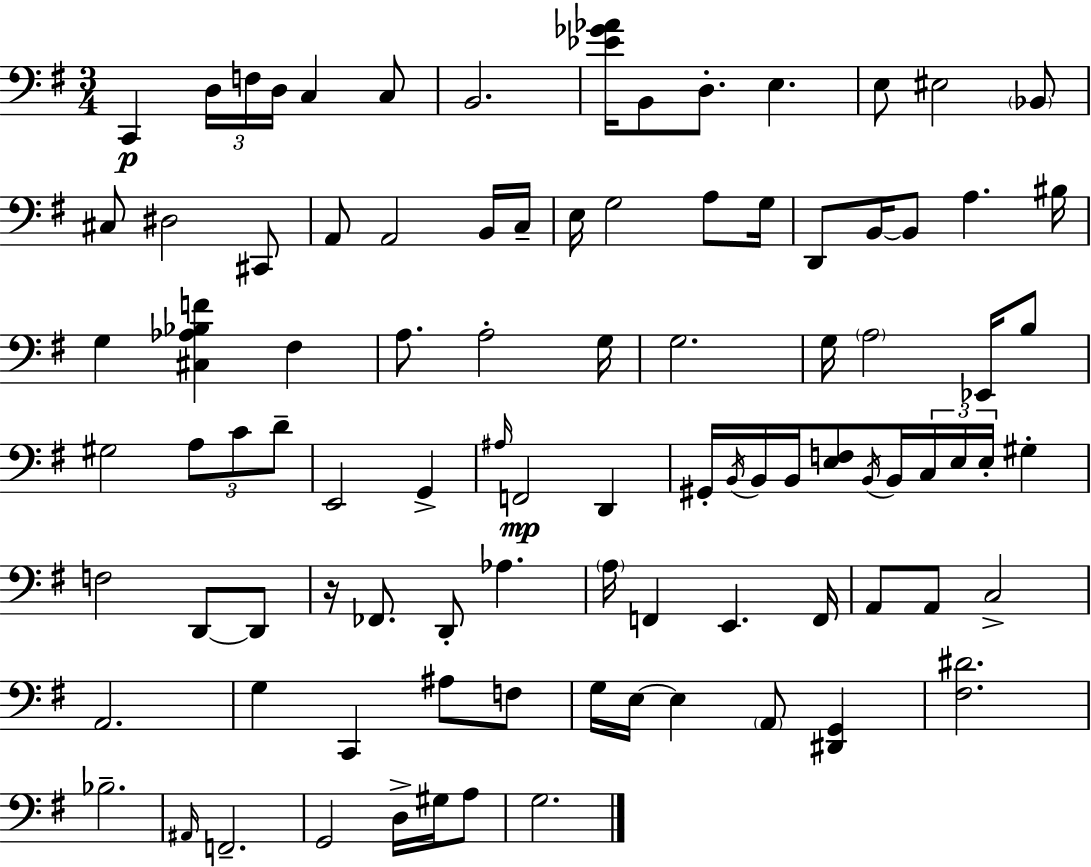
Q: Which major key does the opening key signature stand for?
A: G major